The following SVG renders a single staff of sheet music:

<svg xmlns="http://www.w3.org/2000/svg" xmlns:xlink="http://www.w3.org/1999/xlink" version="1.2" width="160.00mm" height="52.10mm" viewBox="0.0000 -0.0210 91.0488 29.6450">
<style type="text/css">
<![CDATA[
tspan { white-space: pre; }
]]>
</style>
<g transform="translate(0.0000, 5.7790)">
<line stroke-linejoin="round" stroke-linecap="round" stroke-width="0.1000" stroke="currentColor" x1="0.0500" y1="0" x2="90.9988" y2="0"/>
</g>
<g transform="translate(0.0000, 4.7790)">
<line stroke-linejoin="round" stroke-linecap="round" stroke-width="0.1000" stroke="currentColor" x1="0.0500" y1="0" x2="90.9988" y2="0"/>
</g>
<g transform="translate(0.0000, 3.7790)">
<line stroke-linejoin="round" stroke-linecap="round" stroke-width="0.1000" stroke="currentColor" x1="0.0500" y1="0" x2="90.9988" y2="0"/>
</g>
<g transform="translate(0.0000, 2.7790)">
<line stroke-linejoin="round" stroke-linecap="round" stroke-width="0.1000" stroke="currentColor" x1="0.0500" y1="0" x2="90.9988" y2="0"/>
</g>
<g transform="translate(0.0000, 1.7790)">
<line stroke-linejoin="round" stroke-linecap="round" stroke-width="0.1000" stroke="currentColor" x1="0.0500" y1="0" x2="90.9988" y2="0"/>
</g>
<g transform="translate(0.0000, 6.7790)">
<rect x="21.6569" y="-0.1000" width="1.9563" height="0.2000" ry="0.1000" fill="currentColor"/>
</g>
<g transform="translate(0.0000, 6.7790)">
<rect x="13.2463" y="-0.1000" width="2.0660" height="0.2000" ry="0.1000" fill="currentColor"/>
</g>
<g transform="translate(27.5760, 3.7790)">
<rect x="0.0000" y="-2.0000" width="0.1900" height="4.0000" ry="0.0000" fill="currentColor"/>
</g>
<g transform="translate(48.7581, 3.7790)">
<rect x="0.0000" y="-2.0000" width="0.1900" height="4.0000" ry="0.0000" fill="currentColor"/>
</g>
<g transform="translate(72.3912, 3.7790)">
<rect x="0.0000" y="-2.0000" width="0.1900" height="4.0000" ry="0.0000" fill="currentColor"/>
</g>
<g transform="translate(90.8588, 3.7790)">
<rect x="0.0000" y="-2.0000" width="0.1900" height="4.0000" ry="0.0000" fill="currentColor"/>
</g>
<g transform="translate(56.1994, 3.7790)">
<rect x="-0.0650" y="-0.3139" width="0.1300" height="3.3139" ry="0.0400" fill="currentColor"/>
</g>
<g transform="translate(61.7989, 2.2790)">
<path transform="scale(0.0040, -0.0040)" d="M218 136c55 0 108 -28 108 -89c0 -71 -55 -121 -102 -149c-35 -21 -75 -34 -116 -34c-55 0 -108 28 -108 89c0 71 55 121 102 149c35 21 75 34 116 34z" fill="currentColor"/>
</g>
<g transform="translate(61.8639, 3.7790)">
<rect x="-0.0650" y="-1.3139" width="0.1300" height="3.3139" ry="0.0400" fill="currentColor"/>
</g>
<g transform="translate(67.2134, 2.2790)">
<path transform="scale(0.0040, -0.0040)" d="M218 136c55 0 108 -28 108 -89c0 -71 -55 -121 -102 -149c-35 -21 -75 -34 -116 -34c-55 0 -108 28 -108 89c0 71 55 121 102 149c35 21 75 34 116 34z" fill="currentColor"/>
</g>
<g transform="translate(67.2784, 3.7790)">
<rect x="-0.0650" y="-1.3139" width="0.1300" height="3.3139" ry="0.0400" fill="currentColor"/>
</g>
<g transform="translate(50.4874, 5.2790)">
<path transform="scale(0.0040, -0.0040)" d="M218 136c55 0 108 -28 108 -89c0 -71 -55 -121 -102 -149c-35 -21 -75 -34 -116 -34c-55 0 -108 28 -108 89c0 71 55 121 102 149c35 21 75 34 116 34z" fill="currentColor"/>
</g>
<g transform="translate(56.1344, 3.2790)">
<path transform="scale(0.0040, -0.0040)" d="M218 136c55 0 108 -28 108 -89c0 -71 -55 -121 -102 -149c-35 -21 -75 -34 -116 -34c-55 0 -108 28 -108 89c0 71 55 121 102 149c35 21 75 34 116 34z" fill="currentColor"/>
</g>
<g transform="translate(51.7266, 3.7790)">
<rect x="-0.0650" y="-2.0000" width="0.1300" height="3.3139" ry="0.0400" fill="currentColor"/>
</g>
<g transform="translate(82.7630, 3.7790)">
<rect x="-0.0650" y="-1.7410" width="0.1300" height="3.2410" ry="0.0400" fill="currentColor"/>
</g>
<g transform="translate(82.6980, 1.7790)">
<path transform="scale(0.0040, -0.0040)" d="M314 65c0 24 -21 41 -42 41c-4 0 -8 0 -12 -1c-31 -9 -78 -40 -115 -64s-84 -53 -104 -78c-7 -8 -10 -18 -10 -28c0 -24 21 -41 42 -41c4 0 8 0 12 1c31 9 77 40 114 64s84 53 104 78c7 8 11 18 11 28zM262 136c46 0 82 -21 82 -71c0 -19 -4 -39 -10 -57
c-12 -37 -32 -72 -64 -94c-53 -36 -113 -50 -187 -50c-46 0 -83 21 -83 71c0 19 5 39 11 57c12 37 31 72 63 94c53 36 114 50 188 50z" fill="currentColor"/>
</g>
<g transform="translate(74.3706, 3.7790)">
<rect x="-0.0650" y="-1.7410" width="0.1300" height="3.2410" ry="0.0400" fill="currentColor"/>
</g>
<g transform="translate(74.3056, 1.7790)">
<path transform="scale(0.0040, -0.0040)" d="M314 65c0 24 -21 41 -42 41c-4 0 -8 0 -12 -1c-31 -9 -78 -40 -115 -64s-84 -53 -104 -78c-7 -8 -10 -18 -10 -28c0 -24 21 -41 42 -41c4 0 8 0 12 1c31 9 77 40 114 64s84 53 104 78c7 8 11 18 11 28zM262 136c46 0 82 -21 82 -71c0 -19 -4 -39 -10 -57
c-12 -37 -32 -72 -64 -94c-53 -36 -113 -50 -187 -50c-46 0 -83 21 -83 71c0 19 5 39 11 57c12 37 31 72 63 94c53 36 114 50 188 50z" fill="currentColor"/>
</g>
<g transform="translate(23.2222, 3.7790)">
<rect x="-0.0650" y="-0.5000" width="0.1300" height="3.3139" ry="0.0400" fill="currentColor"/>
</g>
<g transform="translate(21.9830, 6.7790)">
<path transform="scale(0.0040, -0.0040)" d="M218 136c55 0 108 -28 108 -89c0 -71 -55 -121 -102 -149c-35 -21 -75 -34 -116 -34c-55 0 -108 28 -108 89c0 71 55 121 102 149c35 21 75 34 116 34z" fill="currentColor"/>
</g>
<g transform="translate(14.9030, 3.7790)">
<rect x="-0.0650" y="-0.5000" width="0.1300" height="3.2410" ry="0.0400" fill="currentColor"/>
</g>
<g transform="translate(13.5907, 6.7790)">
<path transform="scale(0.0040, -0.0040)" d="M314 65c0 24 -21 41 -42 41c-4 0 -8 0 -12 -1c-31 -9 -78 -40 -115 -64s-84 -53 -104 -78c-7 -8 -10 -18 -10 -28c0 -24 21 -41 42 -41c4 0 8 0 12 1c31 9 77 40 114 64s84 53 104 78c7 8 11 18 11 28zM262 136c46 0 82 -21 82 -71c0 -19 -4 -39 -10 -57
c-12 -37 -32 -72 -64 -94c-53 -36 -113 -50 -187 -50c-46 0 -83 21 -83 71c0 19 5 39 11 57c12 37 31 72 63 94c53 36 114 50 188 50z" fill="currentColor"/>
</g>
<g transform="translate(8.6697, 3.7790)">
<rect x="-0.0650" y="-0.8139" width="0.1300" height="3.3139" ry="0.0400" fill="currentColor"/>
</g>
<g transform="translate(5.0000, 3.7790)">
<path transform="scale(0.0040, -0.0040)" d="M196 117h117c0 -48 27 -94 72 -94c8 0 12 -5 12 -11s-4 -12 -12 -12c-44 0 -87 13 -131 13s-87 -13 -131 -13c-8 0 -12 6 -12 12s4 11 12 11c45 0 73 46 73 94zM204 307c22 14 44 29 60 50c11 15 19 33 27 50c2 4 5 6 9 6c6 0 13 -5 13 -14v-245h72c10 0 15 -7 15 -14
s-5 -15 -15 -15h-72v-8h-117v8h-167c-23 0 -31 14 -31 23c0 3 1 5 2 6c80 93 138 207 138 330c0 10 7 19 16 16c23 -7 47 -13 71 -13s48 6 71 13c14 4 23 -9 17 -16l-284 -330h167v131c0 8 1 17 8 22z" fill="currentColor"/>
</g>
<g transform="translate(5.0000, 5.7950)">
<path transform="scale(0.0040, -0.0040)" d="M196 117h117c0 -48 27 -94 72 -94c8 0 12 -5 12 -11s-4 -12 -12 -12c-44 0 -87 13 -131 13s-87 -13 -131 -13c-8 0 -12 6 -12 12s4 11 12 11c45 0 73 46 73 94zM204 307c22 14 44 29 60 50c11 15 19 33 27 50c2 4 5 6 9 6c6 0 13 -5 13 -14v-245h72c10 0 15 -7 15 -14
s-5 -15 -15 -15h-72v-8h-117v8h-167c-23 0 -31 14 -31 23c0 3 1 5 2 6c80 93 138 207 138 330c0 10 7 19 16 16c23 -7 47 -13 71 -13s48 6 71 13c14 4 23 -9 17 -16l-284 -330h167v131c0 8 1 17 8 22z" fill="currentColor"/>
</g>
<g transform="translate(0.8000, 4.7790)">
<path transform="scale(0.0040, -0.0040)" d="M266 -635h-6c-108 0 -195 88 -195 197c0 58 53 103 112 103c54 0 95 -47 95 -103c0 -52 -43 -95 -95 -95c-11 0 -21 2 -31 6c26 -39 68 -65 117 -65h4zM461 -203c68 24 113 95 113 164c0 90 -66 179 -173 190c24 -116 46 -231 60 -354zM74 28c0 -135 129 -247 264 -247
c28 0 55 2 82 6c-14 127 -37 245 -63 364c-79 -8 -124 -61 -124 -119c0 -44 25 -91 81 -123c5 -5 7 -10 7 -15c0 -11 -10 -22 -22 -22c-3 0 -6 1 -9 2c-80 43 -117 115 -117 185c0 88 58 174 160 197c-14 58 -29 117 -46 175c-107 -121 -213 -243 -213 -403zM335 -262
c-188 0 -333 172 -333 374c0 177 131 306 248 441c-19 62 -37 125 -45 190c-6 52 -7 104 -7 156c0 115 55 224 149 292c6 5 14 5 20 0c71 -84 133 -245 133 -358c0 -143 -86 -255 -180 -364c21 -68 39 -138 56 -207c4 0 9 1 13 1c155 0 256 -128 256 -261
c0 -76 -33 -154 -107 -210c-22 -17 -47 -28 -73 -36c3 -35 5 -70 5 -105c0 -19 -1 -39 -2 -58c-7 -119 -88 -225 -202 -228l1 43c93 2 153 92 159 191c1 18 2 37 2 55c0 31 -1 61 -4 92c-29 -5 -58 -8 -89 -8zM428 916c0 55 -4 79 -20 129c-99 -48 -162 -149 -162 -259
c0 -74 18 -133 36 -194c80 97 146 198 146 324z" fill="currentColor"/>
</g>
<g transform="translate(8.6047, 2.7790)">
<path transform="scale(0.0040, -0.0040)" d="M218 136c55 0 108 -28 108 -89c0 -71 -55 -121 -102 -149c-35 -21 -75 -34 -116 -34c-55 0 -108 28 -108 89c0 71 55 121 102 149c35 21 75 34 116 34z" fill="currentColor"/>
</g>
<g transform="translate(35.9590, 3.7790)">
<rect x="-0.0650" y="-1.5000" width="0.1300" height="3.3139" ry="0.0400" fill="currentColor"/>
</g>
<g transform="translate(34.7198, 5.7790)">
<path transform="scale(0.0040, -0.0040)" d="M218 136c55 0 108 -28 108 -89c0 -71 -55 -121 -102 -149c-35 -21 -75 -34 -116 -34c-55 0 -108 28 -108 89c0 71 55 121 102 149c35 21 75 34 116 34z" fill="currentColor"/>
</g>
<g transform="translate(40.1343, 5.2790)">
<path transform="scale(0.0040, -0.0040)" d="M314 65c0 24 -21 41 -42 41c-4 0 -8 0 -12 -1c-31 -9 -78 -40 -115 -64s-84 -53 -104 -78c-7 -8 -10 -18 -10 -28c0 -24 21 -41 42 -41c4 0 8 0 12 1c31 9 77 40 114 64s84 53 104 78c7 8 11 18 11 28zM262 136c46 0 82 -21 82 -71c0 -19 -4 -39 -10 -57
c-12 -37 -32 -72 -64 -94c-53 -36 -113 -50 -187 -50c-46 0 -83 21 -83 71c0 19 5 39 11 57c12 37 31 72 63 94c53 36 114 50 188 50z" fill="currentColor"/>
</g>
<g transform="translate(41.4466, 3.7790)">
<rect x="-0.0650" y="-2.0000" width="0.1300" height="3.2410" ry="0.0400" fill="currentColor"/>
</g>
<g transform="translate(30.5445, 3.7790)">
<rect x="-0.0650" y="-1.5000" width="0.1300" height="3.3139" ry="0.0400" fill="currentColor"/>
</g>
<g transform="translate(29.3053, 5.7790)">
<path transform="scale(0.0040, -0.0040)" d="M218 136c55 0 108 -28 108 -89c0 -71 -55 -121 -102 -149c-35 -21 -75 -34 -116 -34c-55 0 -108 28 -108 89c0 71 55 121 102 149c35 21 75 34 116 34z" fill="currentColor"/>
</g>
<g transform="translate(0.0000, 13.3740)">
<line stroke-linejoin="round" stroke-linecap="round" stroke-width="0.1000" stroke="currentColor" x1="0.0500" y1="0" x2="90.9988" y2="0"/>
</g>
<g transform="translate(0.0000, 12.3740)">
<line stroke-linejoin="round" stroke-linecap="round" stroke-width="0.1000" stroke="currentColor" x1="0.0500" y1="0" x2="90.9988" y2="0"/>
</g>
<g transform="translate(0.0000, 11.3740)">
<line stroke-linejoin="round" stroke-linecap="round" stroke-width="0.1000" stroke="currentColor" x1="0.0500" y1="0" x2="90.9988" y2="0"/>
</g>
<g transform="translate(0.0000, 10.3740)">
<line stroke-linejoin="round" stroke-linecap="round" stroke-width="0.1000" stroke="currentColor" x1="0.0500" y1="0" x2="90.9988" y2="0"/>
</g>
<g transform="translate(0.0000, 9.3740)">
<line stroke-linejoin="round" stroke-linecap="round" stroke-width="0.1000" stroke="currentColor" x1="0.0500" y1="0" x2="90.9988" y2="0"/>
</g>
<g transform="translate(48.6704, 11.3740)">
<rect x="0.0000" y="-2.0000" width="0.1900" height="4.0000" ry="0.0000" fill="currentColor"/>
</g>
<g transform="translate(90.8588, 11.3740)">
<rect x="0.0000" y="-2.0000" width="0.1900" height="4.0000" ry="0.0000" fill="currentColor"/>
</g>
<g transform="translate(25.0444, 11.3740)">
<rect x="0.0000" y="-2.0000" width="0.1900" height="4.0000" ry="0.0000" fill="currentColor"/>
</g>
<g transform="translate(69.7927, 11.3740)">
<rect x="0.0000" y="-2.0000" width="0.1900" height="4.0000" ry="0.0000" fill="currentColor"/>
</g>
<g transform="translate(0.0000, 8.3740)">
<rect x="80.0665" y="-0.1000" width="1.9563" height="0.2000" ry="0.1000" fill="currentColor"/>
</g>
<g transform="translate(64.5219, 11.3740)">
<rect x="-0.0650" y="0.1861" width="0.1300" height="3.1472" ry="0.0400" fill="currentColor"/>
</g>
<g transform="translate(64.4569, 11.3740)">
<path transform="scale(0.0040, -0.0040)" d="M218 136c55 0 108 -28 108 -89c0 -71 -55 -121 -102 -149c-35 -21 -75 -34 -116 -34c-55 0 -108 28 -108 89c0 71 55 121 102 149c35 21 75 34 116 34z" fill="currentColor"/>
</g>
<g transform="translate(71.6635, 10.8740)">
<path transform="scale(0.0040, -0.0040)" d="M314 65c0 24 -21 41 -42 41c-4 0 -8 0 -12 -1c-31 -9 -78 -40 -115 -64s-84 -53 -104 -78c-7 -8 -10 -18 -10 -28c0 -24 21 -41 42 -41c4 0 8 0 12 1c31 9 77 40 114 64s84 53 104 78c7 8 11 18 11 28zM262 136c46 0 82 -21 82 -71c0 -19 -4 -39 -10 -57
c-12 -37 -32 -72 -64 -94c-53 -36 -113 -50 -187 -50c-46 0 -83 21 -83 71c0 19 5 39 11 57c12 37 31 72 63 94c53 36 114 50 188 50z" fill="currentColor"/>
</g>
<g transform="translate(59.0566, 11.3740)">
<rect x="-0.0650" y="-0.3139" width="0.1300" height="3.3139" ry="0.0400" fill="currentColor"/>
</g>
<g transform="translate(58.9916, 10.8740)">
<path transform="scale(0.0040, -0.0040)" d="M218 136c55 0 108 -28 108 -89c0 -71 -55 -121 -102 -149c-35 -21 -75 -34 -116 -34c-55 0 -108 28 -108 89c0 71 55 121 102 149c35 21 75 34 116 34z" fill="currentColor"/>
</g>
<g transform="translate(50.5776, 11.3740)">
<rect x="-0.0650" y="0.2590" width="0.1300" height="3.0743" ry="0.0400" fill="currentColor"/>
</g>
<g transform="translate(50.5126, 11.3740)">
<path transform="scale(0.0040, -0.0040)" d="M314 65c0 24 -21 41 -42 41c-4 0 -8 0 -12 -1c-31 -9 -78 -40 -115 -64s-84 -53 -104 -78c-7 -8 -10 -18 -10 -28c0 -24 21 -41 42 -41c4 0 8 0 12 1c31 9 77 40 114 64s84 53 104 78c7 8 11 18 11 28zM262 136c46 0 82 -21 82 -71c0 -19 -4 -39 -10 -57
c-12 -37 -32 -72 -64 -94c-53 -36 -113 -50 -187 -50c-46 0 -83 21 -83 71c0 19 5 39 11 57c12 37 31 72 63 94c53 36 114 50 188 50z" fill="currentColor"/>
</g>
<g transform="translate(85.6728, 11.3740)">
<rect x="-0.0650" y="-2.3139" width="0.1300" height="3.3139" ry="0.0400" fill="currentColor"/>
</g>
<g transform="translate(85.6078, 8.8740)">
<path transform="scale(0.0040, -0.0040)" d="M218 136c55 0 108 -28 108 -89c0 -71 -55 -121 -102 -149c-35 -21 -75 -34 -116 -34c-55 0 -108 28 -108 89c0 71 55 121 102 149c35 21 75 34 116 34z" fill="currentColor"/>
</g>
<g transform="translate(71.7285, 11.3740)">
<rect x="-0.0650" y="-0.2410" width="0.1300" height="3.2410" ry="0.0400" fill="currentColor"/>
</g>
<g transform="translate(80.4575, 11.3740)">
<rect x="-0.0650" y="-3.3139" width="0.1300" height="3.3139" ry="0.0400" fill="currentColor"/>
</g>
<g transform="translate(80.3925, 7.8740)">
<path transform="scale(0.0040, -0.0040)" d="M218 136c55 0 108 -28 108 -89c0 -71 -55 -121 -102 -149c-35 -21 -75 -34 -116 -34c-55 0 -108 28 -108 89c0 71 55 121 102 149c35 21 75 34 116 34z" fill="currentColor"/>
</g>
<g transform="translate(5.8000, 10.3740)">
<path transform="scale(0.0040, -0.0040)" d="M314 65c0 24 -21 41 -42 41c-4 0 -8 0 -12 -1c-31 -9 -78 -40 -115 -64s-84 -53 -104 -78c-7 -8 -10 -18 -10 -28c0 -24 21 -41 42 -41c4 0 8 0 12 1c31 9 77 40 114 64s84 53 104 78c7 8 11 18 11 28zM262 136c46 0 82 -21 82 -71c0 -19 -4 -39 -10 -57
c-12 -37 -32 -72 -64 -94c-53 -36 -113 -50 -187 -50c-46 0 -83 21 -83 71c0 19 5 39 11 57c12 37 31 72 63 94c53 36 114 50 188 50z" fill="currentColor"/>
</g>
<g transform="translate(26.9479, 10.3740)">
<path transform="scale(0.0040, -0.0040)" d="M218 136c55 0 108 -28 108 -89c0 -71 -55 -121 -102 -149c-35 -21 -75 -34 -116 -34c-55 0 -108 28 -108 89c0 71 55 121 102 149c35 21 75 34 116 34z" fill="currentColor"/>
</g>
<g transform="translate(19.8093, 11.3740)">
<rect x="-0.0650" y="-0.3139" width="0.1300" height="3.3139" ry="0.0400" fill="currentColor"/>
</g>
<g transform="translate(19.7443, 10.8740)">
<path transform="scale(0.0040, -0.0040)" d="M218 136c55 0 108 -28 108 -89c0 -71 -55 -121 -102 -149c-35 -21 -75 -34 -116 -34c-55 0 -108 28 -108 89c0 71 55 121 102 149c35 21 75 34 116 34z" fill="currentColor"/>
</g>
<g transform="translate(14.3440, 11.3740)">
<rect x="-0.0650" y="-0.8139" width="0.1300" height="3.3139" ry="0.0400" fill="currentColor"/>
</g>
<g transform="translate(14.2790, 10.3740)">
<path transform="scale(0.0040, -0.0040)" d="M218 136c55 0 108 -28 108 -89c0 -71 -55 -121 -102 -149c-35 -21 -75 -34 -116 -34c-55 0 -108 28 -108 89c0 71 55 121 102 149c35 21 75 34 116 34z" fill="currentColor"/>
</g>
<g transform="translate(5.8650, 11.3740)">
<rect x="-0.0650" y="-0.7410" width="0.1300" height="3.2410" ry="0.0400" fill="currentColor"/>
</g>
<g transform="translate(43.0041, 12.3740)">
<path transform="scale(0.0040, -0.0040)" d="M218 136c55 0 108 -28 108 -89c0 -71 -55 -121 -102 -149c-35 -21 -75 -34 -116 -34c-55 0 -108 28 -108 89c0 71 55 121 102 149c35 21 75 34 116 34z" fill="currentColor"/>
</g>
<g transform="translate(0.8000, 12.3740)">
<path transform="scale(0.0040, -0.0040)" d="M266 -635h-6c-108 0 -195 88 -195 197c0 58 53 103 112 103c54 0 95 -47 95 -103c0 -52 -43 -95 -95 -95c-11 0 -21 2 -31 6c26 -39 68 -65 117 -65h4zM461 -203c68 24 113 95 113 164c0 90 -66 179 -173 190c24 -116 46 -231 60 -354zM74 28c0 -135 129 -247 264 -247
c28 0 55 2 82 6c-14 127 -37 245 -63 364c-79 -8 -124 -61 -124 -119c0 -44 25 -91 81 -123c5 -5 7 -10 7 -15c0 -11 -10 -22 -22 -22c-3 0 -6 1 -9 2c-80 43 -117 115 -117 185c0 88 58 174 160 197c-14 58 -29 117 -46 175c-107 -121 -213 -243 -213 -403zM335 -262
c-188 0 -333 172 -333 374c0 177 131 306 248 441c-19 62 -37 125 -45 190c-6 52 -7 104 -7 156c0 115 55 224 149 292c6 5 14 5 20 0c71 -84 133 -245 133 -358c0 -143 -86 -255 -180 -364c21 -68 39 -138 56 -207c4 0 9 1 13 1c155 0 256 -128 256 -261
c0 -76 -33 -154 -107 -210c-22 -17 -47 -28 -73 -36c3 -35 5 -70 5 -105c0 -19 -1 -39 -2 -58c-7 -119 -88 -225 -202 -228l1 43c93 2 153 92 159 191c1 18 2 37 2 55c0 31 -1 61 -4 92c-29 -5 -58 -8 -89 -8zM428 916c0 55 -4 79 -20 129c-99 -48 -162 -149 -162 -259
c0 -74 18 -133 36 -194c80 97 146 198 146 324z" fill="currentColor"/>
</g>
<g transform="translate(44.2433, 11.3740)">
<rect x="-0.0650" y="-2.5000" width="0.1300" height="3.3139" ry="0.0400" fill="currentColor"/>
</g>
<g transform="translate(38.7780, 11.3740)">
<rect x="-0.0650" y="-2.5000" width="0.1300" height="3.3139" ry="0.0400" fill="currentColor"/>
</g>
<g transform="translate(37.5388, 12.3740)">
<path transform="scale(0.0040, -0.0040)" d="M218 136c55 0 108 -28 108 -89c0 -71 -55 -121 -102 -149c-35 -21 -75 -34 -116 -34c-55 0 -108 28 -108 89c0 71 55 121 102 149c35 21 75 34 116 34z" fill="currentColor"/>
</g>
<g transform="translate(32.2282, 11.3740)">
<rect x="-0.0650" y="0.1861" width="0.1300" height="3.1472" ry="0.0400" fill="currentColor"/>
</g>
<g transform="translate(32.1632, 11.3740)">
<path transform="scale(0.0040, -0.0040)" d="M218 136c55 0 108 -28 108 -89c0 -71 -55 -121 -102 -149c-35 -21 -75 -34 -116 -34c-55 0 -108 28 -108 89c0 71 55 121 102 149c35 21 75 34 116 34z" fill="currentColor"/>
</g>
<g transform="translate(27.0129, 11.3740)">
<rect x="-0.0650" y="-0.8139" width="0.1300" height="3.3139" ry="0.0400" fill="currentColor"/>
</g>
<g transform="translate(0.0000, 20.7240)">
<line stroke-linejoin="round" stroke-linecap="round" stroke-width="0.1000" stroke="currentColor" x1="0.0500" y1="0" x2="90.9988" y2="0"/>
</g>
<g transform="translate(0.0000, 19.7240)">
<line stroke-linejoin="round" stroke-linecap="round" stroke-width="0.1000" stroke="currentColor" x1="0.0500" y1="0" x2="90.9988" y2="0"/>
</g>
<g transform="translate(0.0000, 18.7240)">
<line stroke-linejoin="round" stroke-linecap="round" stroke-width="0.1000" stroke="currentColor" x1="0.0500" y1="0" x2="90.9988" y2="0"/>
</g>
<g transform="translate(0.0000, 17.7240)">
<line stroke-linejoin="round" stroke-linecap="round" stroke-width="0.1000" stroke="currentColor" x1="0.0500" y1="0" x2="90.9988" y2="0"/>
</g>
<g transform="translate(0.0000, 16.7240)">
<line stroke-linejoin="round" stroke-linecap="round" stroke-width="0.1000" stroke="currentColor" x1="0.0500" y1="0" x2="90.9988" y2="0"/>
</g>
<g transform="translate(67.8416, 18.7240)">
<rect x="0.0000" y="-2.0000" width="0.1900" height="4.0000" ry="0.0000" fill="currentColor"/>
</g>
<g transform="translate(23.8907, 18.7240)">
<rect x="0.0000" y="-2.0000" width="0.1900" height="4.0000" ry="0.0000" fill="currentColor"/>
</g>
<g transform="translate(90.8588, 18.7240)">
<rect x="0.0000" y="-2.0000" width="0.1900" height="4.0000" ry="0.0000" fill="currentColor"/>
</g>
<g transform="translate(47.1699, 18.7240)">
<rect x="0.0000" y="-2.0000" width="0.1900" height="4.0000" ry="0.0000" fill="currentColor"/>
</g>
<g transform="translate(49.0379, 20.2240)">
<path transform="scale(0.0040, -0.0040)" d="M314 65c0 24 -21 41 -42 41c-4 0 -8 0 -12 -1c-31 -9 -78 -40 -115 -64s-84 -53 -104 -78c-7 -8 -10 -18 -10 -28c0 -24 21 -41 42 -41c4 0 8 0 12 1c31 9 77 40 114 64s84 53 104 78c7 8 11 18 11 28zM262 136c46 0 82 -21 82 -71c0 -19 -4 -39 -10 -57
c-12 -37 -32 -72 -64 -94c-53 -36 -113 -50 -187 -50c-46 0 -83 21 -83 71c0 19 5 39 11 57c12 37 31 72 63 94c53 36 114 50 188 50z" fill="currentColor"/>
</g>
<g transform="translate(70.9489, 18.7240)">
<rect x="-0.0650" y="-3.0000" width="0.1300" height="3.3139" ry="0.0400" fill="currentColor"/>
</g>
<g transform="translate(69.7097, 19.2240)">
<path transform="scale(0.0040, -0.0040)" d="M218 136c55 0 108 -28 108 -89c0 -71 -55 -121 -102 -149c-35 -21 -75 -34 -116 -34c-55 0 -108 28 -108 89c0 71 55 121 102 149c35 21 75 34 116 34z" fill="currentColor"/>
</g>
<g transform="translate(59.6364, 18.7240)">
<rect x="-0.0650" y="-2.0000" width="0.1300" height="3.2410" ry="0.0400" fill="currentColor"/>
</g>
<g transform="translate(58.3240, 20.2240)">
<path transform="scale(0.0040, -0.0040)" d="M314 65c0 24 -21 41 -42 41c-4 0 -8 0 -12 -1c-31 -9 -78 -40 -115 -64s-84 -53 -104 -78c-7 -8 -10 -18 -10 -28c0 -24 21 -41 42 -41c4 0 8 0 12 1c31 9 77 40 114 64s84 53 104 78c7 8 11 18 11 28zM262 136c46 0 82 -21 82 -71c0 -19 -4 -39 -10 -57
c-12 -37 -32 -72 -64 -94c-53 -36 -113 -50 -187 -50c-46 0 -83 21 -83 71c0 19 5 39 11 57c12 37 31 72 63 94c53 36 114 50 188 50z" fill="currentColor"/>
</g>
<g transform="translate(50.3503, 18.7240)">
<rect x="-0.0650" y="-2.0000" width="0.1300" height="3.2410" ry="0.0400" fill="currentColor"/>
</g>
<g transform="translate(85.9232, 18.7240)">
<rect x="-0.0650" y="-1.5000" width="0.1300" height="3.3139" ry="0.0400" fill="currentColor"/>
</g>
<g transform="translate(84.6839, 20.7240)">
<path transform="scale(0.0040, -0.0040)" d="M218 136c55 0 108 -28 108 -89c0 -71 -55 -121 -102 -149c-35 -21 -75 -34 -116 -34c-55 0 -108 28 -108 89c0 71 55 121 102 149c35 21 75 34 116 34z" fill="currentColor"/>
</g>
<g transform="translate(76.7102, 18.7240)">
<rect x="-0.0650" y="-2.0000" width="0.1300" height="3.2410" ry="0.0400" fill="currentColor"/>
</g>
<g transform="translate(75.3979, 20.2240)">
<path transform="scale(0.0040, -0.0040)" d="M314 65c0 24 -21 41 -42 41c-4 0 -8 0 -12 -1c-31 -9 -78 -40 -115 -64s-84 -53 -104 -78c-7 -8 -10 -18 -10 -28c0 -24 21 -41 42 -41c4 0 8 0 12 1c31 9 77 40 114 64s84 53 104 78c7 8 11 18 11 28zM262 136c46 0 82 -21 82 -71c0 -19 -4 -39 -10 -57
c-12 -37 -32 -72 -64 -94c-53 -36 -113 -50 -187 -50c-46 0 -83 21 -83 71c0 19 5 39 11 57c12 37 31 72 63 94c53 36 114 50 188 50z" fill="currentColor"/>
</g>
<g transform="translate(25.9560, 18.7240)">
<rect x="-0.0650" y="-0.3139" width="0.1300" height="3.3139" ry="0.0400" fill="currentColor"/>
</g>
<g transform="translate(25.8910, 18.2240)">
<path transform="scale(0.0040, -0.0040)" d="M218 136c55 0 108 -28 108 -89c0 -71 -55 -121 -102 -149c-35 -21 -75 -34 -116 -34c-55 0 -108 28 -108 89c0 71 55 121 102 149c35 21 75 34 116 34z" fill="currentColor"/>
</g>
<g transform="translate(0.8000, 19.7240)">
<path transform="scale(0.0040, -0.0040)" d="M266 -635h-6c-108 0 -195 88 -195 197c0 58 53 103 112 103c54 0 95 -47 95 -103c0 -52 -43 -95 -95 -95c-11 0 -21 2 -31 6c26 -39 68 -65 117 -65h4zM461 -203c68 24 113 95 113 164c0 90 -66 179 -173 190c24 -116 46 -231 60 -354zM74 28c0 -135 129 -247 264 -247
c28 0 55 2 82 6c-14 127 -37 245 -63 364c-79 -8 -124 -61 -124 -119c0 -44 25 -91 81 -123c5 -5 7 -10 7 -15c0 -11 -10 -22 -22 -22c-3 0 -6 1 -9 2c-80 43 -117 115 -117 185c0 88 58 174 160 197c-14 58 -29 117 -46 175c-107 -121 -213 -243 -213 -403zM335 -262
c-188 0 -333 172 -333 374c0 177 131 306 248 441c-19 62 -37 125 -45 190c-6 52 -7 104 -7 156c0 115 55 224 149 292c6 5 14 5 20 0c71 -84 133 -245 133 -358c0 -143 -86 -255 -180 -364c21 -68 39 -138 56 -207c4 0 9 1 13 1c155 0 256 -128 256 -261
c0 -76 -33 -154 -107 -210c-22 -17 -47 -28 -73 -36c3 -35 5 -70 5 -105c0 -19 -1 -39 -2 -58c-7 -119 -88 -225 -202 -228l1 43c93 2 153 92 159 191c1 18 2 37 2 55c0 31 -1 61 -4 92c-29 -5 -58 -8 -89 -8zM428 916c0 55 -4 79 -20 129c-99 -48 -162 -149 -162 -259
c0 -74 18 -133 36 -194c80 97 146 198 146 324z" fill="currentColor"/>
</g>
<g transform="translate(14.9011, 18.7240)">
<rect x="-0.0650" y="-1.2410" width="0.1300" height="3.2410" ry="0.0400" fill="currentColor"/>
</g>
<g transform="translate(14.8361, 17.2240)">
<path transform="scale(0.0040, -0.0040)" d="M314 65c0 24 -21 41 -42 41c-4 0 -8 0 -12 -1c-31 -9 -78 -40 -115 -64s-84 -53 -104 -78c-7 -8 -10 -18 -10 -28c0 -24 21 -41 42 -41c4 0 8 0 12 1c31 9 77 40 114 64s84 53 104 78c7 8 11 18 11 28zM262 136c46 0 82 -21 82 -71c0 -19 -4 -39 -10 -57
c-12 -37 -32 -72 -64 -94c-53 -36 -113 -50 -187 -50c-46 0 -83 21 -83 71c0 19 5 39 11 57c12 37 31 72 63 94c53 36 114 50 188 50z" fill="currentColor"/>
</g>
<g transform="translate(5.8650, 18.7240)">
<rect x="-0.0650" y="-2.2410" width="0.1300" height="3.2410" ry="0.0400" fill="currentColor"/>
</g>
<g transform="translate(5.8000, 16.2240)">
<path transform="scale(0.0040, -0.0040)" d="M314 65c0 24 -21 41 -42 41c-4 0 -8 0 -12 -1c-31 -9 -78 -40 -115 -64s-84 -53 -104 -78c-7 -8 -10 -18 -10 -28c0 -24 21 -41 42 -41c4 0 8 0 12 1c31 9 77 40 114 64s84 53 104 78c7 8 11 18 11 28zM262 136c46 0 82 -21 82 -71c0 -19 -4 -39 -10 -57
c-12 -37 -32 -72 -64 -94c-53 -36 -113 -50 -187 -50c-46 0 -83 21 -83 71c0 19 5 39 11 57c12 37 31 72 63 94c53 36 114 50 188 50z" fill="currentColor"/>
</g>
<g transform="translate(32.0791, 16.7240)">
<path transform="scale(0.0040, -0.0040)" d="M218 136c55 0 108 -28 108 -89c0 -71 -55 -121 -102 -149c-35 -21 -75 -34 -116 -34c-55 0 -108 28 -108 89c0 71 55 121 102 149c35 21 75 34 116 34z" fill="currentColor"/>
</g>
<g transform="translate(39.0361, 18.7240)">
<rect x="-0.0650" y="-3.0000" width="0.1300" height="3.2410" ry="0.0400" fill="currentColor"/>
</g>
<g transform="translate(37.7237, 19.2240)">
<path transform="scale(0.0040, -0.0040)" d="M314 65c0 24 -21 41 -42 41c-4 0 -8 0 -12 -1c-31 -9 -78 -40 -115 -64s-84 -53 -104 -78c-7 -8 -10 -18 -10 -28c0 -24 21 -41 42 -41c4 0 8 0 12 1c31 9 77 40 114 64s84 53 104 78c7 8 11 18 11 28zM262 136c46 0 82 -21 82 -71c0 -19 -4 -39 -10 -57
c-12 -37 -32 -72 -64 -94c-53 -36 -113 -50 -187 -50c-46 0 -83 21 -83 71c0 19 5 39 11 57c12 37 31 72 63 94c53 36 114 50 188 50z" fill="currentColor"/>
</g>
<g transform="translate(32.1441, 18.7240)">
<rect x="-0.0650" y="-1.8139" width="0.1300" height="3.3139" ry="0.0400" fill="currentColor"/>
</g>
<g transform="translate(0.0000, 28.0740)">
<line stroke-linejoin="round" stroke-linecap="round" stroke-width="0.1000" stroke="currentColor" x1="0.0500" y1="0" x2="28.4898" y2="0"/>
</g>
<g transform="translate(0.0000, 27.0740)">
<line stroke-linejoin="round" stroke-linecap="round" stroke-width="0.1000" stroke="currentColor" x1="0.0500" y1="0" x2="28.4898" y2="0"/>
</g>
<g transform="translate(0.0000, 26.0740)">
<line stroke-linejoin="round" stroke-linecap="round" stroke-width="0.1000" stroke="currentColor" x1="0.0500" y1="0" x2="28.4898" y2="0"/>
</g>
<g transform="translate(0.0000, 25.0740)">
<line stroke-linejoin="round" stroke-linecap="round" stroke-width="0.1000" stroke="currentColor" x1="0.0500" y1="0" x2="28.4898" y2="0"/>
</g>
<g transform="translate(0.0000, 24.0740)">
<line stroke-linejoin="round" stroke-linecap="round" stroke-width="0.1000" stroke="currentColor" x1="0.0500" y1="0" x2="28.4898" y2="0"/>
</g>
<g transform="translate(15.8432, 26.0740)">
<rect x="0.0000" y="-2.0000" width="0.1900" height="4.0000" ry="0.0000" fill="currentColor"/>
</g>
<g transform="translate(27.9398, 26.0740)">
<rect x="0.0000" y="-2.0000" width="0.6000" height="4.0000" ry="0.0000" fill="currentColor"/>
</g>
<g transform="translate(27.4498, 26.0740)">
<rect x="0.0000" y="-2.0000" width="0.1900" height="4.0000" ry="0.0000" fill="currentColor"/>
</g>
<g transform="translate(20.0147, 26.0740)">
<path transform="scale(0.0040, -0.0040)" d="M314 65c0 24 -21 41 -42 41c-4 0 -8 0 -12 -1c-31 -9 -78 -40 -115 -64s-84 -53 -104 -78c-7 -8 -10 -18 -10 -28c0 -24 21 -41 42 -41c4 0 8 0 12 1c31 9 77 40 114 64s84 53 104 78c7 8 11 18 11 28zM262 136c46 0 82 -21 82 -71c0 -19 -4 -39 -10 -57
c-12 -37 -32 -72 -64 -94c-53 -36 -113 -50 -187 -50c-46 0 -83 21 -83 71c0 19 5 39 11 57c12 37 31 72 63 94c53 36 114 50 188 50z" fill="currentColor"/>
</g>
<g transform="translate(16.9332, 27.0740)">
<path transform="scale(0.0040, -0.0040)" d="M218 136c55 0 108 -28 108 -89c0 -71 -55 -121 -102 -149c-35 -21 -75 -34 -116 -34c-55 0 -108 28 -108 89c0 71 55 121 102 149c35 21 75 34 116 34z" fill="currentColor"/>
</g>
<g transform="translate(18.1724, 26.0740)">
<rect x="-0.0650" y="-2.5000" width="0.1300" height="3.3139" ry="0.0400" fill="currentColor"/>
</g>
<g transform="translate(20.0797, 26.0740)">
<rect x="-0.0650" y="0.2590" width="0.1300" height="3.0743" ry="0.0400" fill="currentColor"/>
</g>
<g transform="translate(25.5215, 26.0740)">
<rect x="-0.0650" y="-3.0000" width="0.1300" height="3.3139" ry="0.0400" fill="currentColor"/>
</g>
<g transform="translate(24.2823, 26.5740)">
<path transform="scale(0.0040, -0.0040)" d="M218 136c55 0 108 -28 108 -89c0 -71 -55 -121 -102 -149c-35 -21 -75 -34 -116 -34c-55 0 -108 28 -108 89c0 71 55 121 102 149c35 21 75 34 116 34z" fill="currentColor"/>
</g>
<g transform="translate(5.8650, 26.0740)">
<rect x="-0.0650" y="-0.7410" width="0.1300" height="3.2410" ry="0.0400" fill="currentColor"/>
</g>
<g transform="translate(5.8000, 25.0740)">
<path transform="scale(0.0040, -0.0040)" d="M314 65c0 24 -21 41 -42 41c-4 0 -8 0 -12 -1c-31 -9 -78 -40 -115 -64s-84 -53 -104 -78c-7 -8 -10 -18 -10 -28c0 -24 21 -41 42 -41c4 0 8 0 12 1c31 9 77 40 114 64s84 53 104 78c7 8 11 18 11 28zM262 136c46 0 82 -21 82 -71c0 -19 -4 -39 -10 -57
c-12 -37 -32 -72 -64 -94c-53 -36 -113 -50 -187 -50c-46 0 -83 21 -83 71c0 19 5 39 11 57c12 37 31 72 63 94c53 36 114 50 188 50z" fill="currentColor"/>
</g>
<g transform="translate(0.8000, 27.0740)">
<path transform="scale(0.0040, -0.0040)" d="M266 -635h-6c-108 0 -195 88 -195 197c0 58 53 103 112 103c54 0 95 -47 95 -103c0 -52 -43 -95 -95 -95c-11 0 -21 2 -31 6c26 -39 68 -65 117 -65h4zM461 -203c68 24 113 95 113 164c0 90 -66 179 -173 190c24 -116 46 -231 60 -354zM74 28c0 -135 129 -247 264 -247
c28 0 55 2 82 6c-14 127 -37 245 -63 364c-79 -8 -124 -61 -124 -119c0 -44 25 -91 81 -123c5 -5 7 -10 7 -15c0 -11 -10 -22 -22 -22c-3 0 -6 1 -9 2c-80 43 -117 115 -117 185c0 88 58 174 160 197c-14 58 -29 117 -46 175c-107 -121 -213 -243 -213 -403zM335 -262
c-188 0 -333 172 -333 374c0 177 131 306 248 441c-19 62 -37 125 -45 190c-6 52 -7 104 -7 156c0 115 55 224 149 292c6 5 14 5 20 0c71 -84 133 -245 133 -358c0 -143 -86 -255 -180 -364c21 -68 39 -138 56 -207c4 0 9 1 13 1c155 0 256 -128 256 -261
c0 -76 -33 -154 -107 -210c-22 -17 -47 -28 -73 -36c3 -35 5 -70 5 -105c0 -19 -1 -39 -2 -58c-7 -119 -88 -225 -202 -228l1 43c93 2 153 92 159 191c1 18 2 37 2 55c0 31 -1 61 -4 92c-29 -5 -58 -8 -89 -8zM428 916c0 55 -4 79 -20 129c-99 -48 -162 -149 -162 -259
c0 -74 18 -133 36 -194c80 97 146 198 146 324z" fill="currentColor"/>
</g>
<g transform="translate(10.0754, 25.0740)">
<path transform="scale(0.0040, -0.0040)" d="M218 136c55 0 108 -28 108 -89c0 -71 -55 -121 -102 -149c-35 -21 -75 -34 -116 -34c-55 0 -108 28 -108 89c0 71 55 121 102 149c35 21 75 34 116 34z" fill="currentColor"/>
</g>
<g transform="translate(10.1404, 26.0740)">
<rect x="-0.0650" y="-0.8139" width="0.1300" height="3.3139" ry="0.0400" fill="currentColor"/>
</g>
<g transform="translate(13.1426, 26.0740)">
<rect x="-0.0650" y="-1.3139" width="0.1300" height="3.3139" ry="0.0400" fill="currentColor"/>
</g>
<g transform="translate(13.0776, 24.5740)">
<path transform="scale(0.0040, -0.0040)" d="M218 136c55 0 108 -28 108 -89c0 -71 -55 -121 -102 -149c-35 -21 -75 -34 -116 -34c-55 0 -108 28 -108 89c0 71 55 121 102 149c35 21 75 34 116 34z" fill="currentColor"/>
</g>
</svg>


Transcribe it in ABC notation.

X:1
T:
M:4/4
L:1/8
K:C
d2 C4 C2 | E2 E2 F4 | F2 c2 e2 e2 | f4 f4 |
d4 d2 c2 | d2 B2 G2 G2 | B4 c2 B2 | c4 b2 g2 |
g4 e4 | c2 f2 A4 | F4 F4 | A2 F4 E2 |
d4 d2 e2 | G2 B4 A2 |]